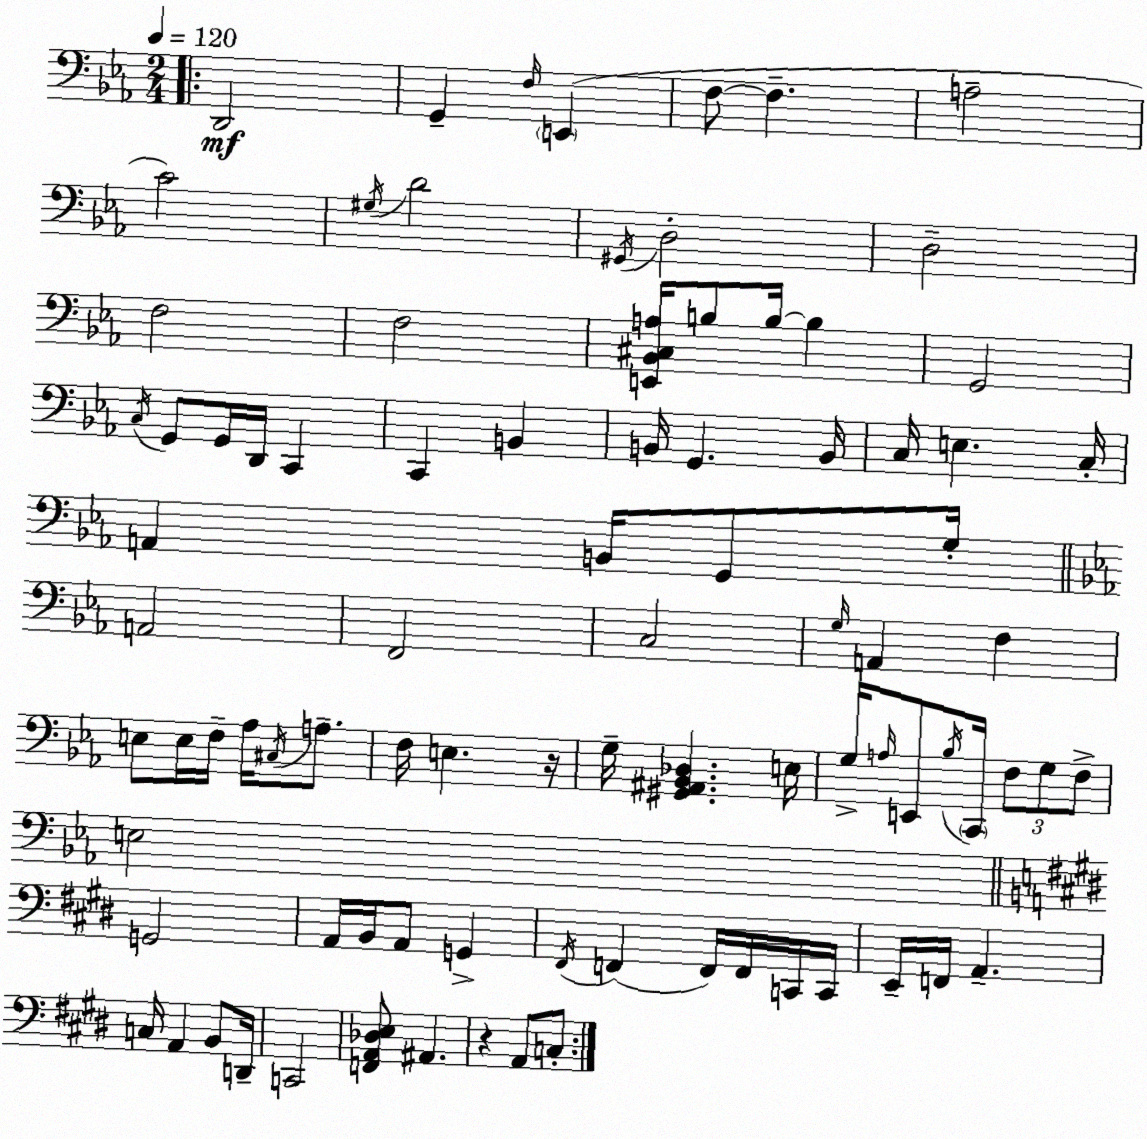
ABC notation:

X:1
T:
M:2/4
L:1/8
Q:1/4=120
K:Cm clef=bass
|: !mf!D,,4 | !tenuto!G,,2 {F,/2} (=E,,2 | F,- !tenuto!F,3 | !tenuto!=A,4 |
C4) | {/^G,/2} D4 | {/^G,,/2} .D,4 | !tenuto!D,4 |
F,4 | F,4 | [=E,,B,,^C,=A,]/2 =B, =B,/2- =B,2 | G,,4 |
{/C,/2} G,, G,,/2 D,,/2 C,,2 | C,,2 =B,,2 | =B,,/2 G,,3 =B,,/2 | C,/2 =E,3 .C,/2 |
=A,,2 =B,,/2 G,, .G,/2 ||
K:Eb clef=bass
=A,,4 | F,,4 | C,4 | {G,/2} =A,,2 F,2 |
=E, =E,/2 !tenuto!F,/2 A,/2 {/^C,/2} !tenuto!=A,3/2 | F,/2 =E,3 z/2 | !tenuto!G,/2 [^G,,^A,,B,,_D,]3 =E,/2 | !accent!G,/2 {=A,/2} =E,, {/B,/2} C,,/2 (3F, G, !accent!F, |
=E,4 ||
K:E clef=bass
=G,,4 | A,,/2 B,,/2 A,, !accent!=G,,2 | {/F,,/2} (=F,,2 =F,,/2) =F,,/2 =C,,/2 =C,,/2 | !tenuto!E,,/2 =F,,/2 !tenuto!A,,3 |
=C,/2 A,,2 B,, !tenuto!=D,,/2 | =C,,4 | [=F,,A,,_D,E,] ^A,,3 | z2 A,, .=C, :|